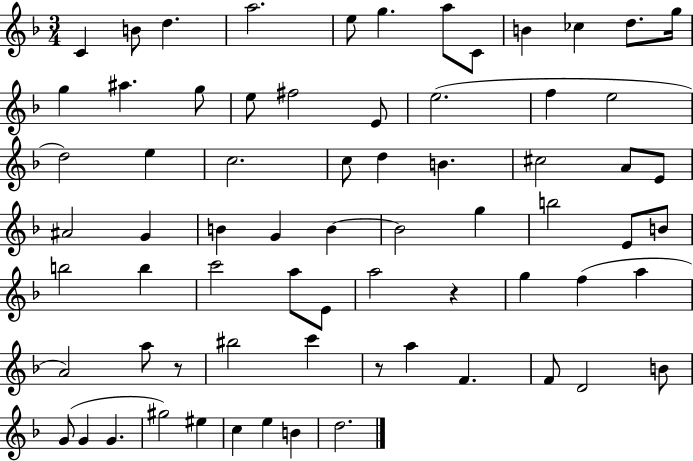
{
  \clef treble
  \numericTimeSignature
  \time 3/4
  \key f \major
  c'4 b'8 d''4. | a''2. | e''8 g''4. a''8 c'8 | b'4 ces''4 d''8. g''16 | \break g''4 ais''4. g''8 | e''8 fis''2 e'8 | e''2.( | f''4 e''2 | \break d''2) e''4 | c''2. | c''8 d''4 b'4. | cis''2 a'8 e'8 | \break ais'2 g'4 | b'4 g'4 b'4~ | b'2 g''4 | b''2 e'8 b'8 | \break b''2 b''4 | c'''2 a''8 e'8 | a''2 r4 | g''4 f''4( a''4 | \break a'2) a''8 r8 | bis''2 c'''4 | r8 a''4 f'4. | f'8 d'2 b'8 | \break g'8( g'4 g'4. | gis''2) eis''4 | c''4 e''4 b'4 | d''2. | \break \bar "|."
}